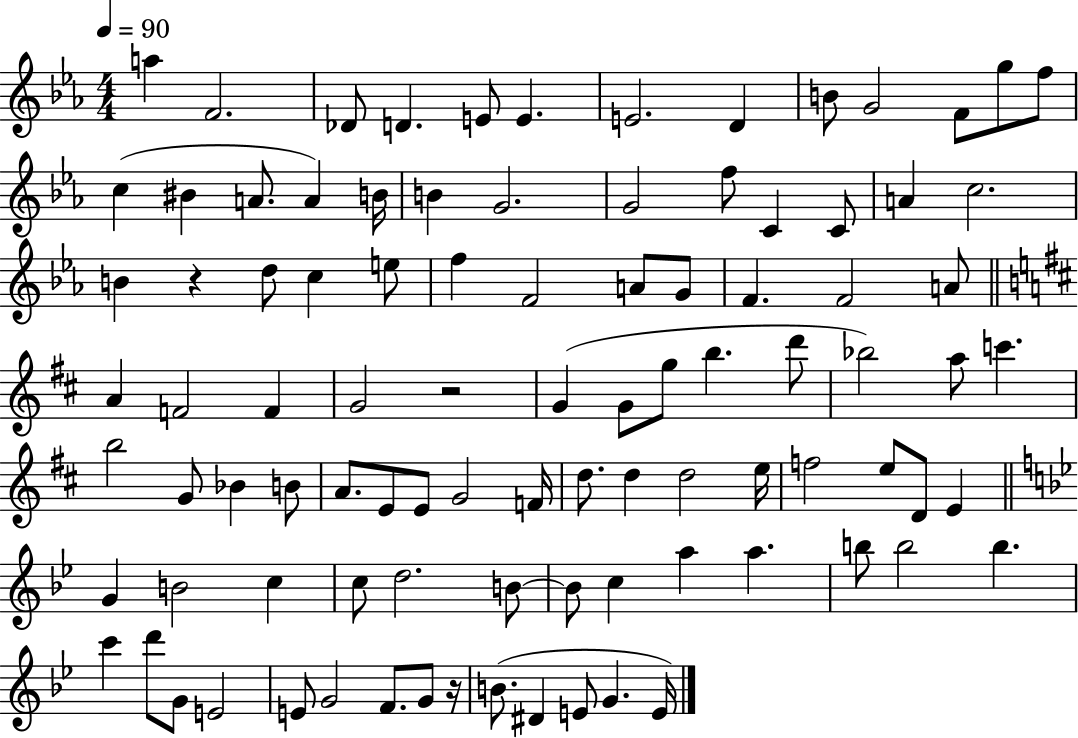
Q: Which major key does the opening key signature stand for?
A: Eb major